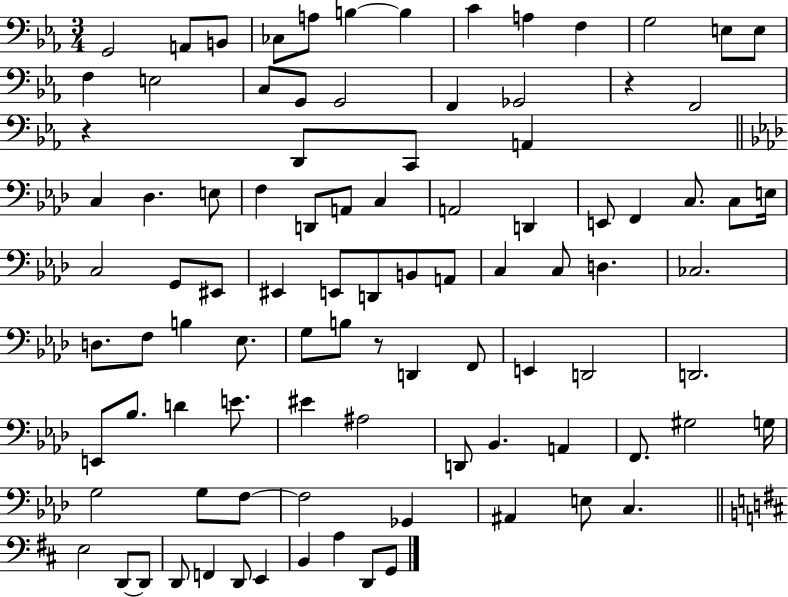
{
  \clef bass
  \numericTimeSignature
  \time 3/4
  \key ees \major
  g,2 a,8 b,8 | ces8 a8 b4~ b4 | c'4 a4 f4 | g2 e8 e8 | \break f4 e2 | c8 g,8 g,2 | f,4 ges,2 | r4 f,2 | \break r4 d,8 c,8 a,4 | \bar "||" \break \key aes \major c4 des4. e8 | f4 d,8 a,8 c4 | a,2 d,4 | e,8 f,4 c8. c8 e16 | \break c2 g,8 eis,8 | eis,4 e,8 d,8 b,8 a,8 | c4 c8 d4. | ces2. | \break d8. f8 b4 ees8. | g8 b8 r8 d,4 f,8 | e,4 d,2 | d,2. | \break e,8 bes8. d'4 e'8. | eis'4 ais2 | d,8 bes,4. a,4 | f,8. gis2 g16 | \break g2 g8 f8~ | f2 ges,4 | ais,4 e8 c4. | \bar "||" \break \key b \minor e2 d,8~ d,8 | d,8 f,4 d,8 e,4 | b,4 a4 d,8 g,8 | \bar "|."
}